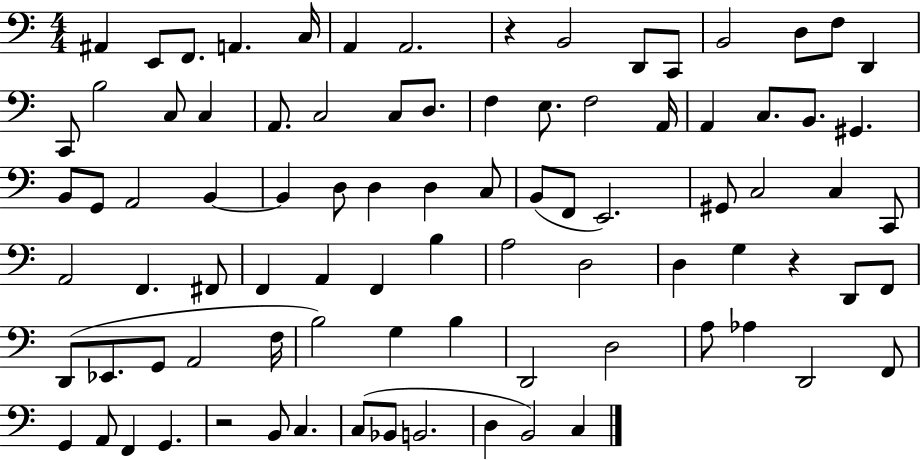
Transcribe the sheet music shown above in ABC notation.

X:1
T:
M:4/4
L:1/8
K:C clef=bass
^A,,2 E,, F,,3/2 =A,,3 C,/2 | A,,2 A,,6 | z2 B,,4 D,, C,, | B,,4 D, F, D,,2 |
C,, B,4 C, C,2 | A,,3/2 C,4 C, D,3/2 | F,2 E,3/2 F,4 A,,/2 | A,,2 C,3/2 B,,3/2 ^G,,3 |
B,, G,, A,,4 B,,2- | B,,2 D, D,2 D,2 C, | (B,, F,, E,,6) | ^G,, C,4 C,2 C,, |
A,,4 F,,3 ^F,, | F,,2 A,,2 F,,2 B,2 | A,4 D,4 | D,2 G,2 z2 D,, F,, |
(D,, _E,,3/2 G,, A,,4 F,/2 | B,4) G,2 B,2 | D,,4 D,4 | A, _A,2 D,,4 F,, |
G,,2 A,, F,,2 G,,3 | z4 B,, C,3 | (C, _B,, =B,,6 | D,2 B,,4) C,2 |]